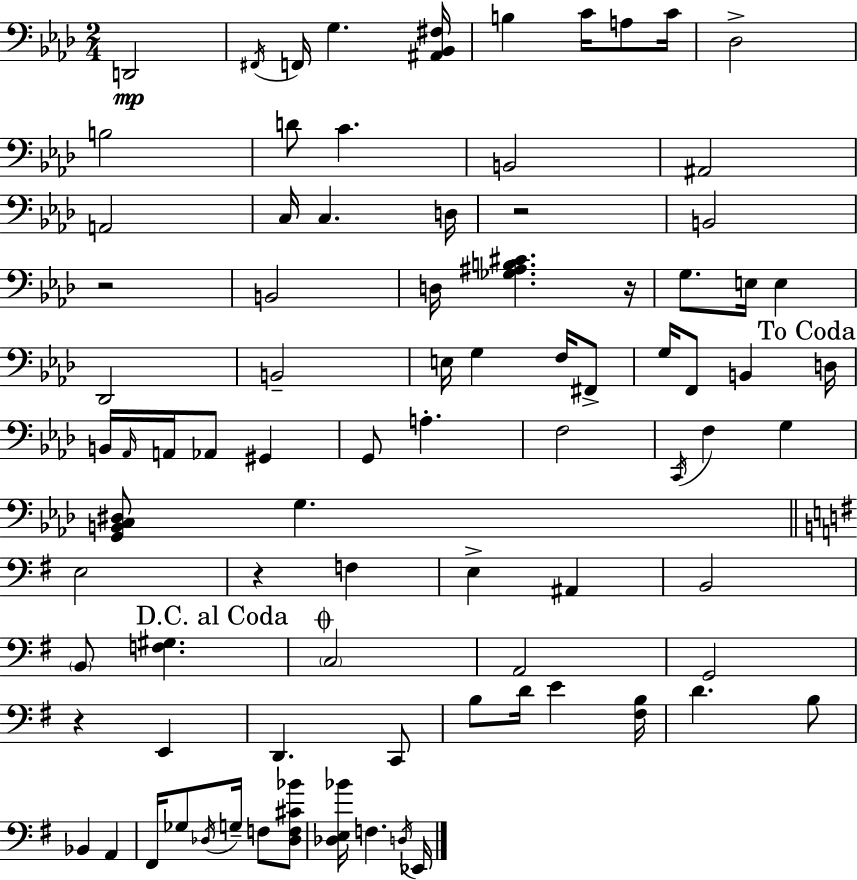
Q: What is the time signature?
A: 2/4